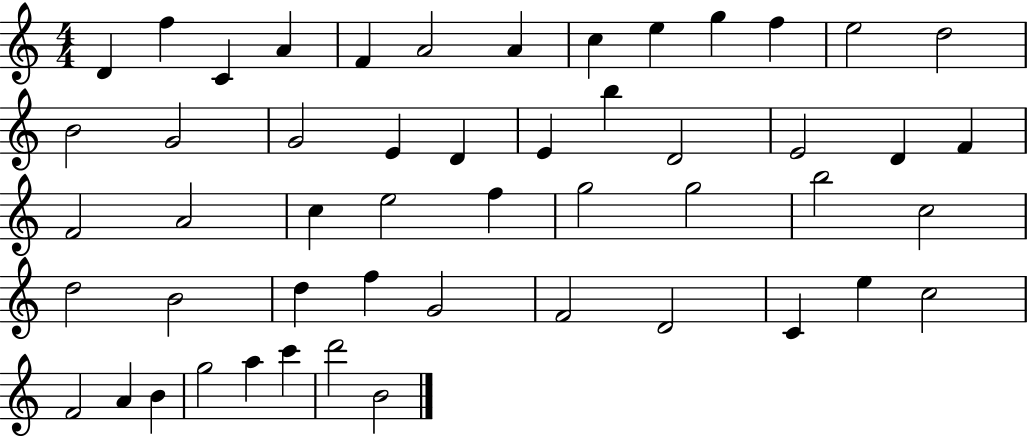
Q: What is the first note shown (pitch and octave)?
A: D4